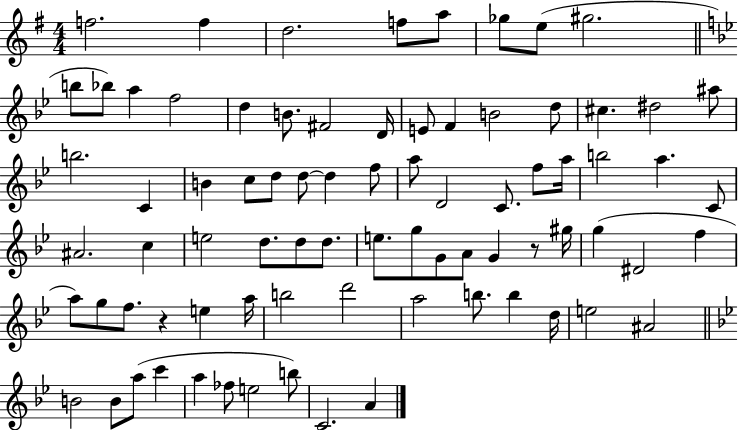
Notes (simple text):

F5/h. F5/q D5/h. F5/e A5/e Gb5/e E5/e G#5/h. B5/e Bb5/e A5/q F5/h D5/q B4/e. F#4/h D4/s E4/e F4/q B4/h D5/e C#5/q. D#5/h A#5/e B5/h. C4/q B4/q C5/e D5/e D5/e D5/q F5/e A5/e D4/h C4/e. F5/e A5/s B5/h A5/q. C4/e A#4/h. C5/q E5/h D5/e. D5/e D5/e. E5/e. G5/e G4/e A4/e G4/q R/e G#5/s G5/q D#4/h F5/q A5/e G5/e F5/e. R/q E5/q A5/s B5/h D6/h A5/h B5/e. B5/q D5/s E5/h A#4/h B4/h B4/e A5/e C6/q A5/q Fb5/e E5/h B5/e C4/h. A4/q